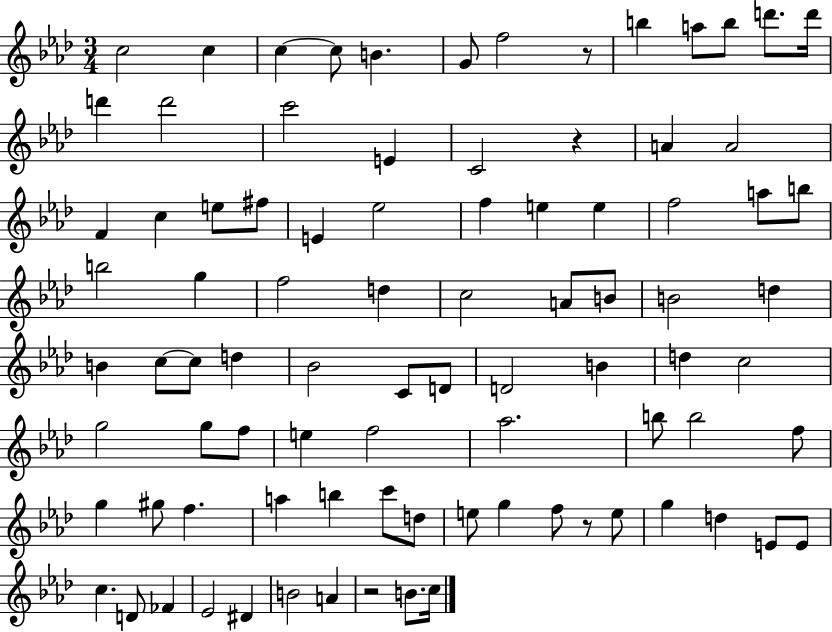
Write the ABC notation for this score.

X:1
T:
M:3/4
L:1/8
K:Ab
c4 c2 | c2- c =B3 | G f4 z | =b2 =a =b =d'3/2 =d'/2 |
=d'2 =d'4 | c'4 =E2 | C4 z2 | =A2 =A4 |
F2 c2 =e ^f | =E2 _e4 | f2 =e2 =e2 | f4 =a =b |
=b4 g2 | f4 =d2 | c4 =A =B | =B4 =d2 |
=B2 c- c =d2 | B4 C =D | =D4 =B2 | =d2 c4 |
g4 g f | =e2 f4 | a6 | =b =b4 f |
g2 ^g f3 | =a2 =b2 c' =d | =e g2 f z =e | g2 =d2 =E =E |
c3 =D _F2 | E4 ^D2 | =B4 =A2 | z4 =B3/2 c/2 |]